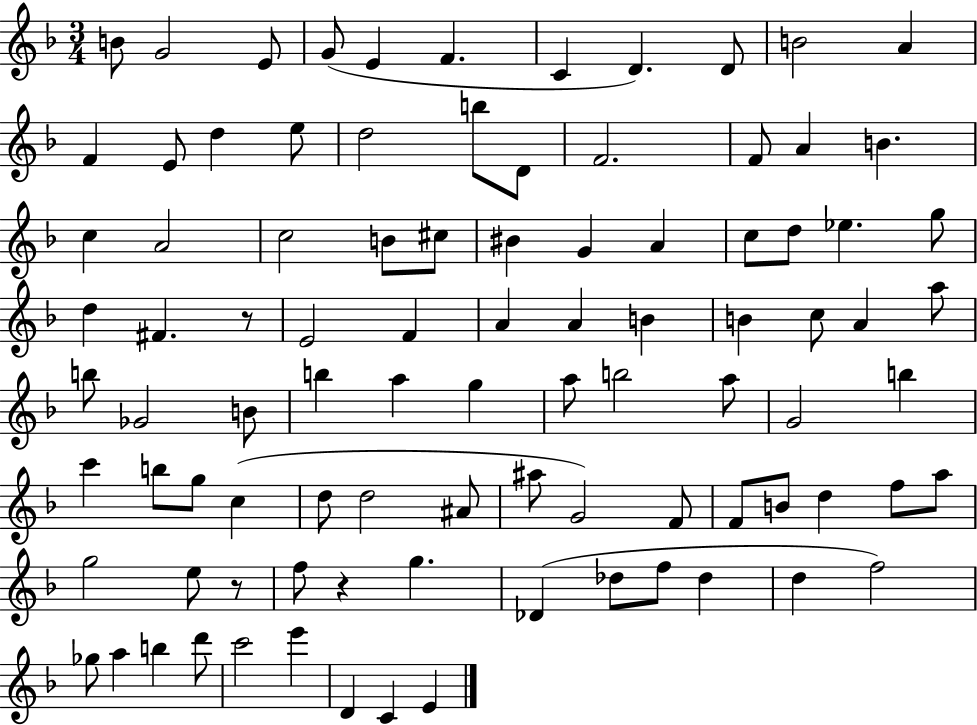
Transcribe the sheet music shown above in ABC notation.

X:1
T:
M:3/4
L:1/8
K:F
=B G4 E | (G E2 F3 | C2 D3) D | =B4 A2 |
F2 E d2 e | d4 =b D | F6 | F A2 =B3 |
c2 A4 | c4 =B ^c | ^B2 G2 A2 | c d _e3 g |
d2 ^F3 z | E4 F2 | A2 A2 =B2 | =B2 c A2 a |
=b _G4 =B | =b2 a2 g2 | a =b4 a | G4 =b2 |
c'2 =b g (c2 | d d4 ^A | ^a G4) F | F =B d2 f a |
g4 e z | f z2 g3 | (_D2 _d f _d2 | d2 f4) |
_g a2 =b2 d' | c'4 e'2 | D2 C2 E2 |]